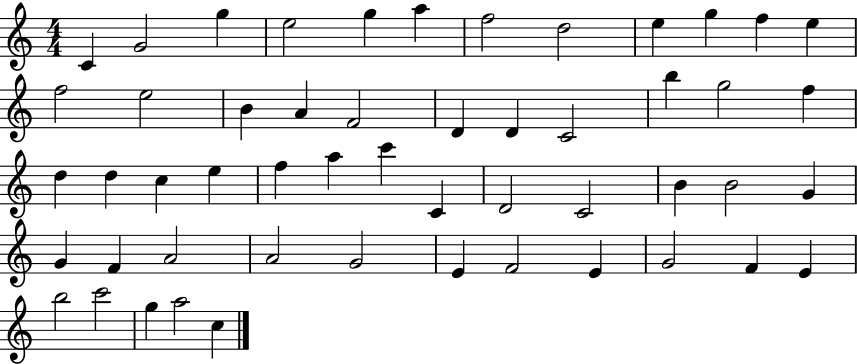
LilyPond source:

{
  \clef treble
  \numericTimeSignature
  \time 4/4
  \key c \major
  c'4 g'2 g''4 | e''2 g''4 a''4 | f''2 d''2 | e''4 g''4 f''4 e''4 | \break f''2 e''2 | b'4 a'4 f'2 | d'4 d'4 c'2 | b''4 g''2 f''4 | \break d''4 d''4 c''4 e''4 | f''4 a''4 c'''4 c'4 | d'2 c'2 | b'4 b'2 g'4 | \break g'4 f'4 a'2 | a'2 g'2 | e'4 f'2 e'4 | g'2 f'4 e'4 | \break b''2 c'''2 | g''4 a''2 c''4 | \bar "|."
}